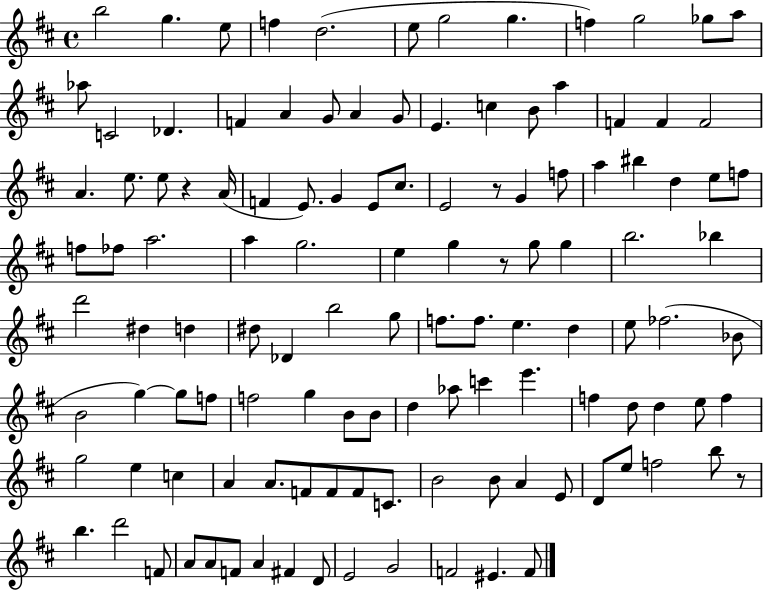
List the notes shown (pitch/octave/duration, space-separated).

B5/h G5/q. E5/e F5/q D5/h. E5/e G5/h G5/q. F5/q G5/h Gb5/e A5/e Ab5/e C4/h Db4/q. F4/q A4/q G4/e A4/q G4/e E4/q. C5/q B4/e A5/q F4/q F4/q F4/h A4/q. E5/e. E5/e R/q A4/s F4/q E4/e. G4/q E4/e C#5/e. E4/h R/e G4/q F5/e A5/q B#5/q D5/q E5/e F5/e F5/e Fb5/e A5/h. A5/q G5/h. E5/q G5/q R/e G5/e G5/q B5/h. Bb5/q D6/h D#5/q D5/q D#5/e Db4/q B5/h G5/e F5/e. F5/e. E5/q. D5/q E5/e Fb5/h. Bb4/e B4/h G5/q G5/e F5/e F5/h G5/q B4/e B4/e D5/q Ab5/e C6/q E6/q. F5/q D5/e D5/q E5/e F5/q G5/h E5/q C5/q A4/q A4/e. F4/e F4/e F4/e C4/e. B4/h B4/e A4/q E4/e D4/e E5/e F5/h B5/e R/e B5/q. D6/h F4/e A4/e A4/e F4/e A4/q F#4/q D4/e E4/h G4/h F4/h E#4/q. F4/e